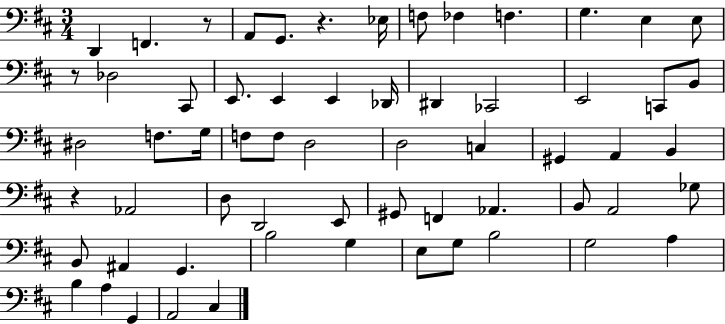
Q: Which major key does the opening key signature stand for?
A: D major